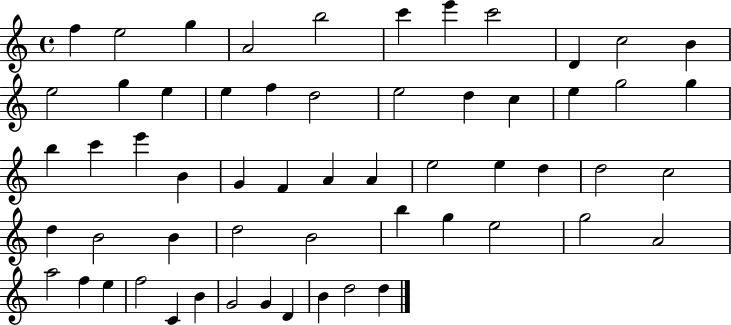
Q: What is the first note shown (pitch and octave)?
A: F5